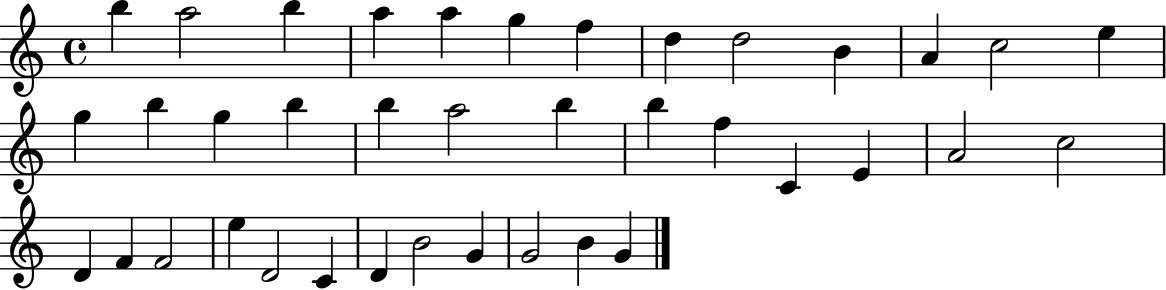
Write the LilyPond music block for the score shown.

{
  \clef treble
  \time 4/4
  \defaultTimeSignature
  \key c \major
  b''4 a''2 b''4 | a''4 a''4 g''4 f''4 | d''4 d''2 b'4 | a'4 c''2 e''4 | \break g''4 b''4 g''4 b''4 | b''4 a''2 b''4 | b''4 f''4 c'4 e'4 | a'2 c''2 | \break d'4 f'4 f'2 | e''4 d'2 c'4 | d'4 b'2 g'4 | g'2 b'4 g'4 | \break \bar "|."
}